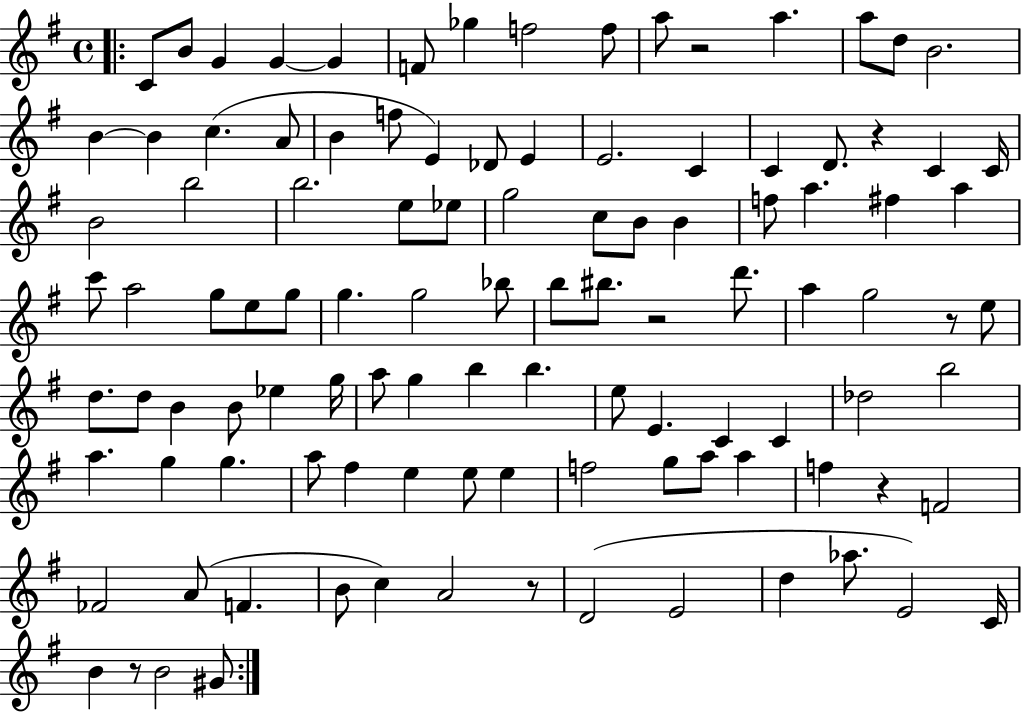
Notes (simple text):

C4/e B4/e G4/q G4/q G4/q F4/e Gb5/q F5/h F5/e A5/e R/h A5/q. A5/e D5/e B4/h. B4/q B4/q C5/q. A4/e B4/q F5/e E4/q Db4/e E4/q E4/h. C4/q C4/q D4/e. R/q C4/q C4/s B4/h B5/h B5/h. E5/e Eb5/e G5/h C5/e B4/e B4/q F5/e A5/q. F#5/q A5/q C6/e A5/h G5/e E5/e G5/e G5/q. G5/h Bb5/e B5/e B#5/e. R/h D6/e. A5/q G5/h R/e E5/e D5/e. D5/e B4/q B4/e Eb5/q G5/s A5/e G5/q B5/q B5/q. E5/e E4/q. C4/q C4/q Db5/h B5/h A5/q. G5/q G5/q. A5/e F#5/q E5/q E5/e E5/q F5/h G5/e A5/e A5/q F5/q R/q F4/h Fb4/h A4/e F4/q. B4/e C5/q A4/h R/e D4/h E4/h D5/q Ab5/e. E4/h C4/s B4/q R/e B4/h G#4/e